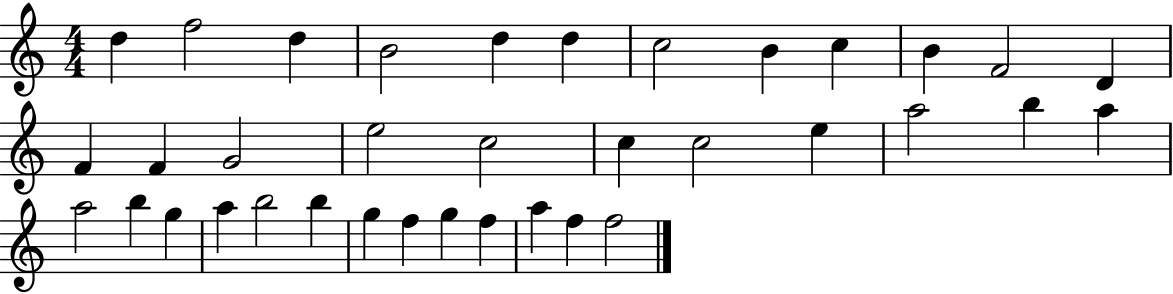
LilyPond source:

{
  \clef treble
  \numericTimeSignature
  \time 4/4
  \key c \major
  d''4 f''2 d''4 | b'2 d''4 d''4 | c''2 b'4 c''4 | b'4 f'2 d'4 | \break f'4 f'4 g'2 | e''2 c''2 | c''4 c''2 e''4 | a''2 b''4 a''4 | \break a''2 b''4 g''4 | a''4 b''2 b''4 | g''4 f''4 g''4 f''4 | a''4 f''4 f''2 | \break \bar "|."
}